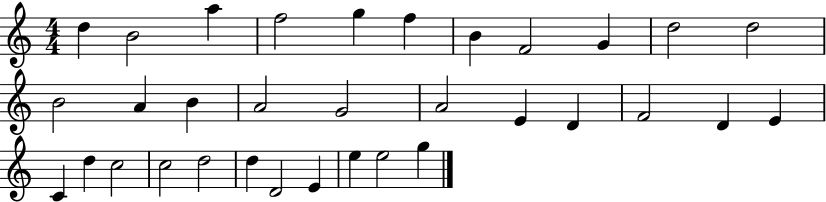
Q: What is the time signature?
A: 4/4